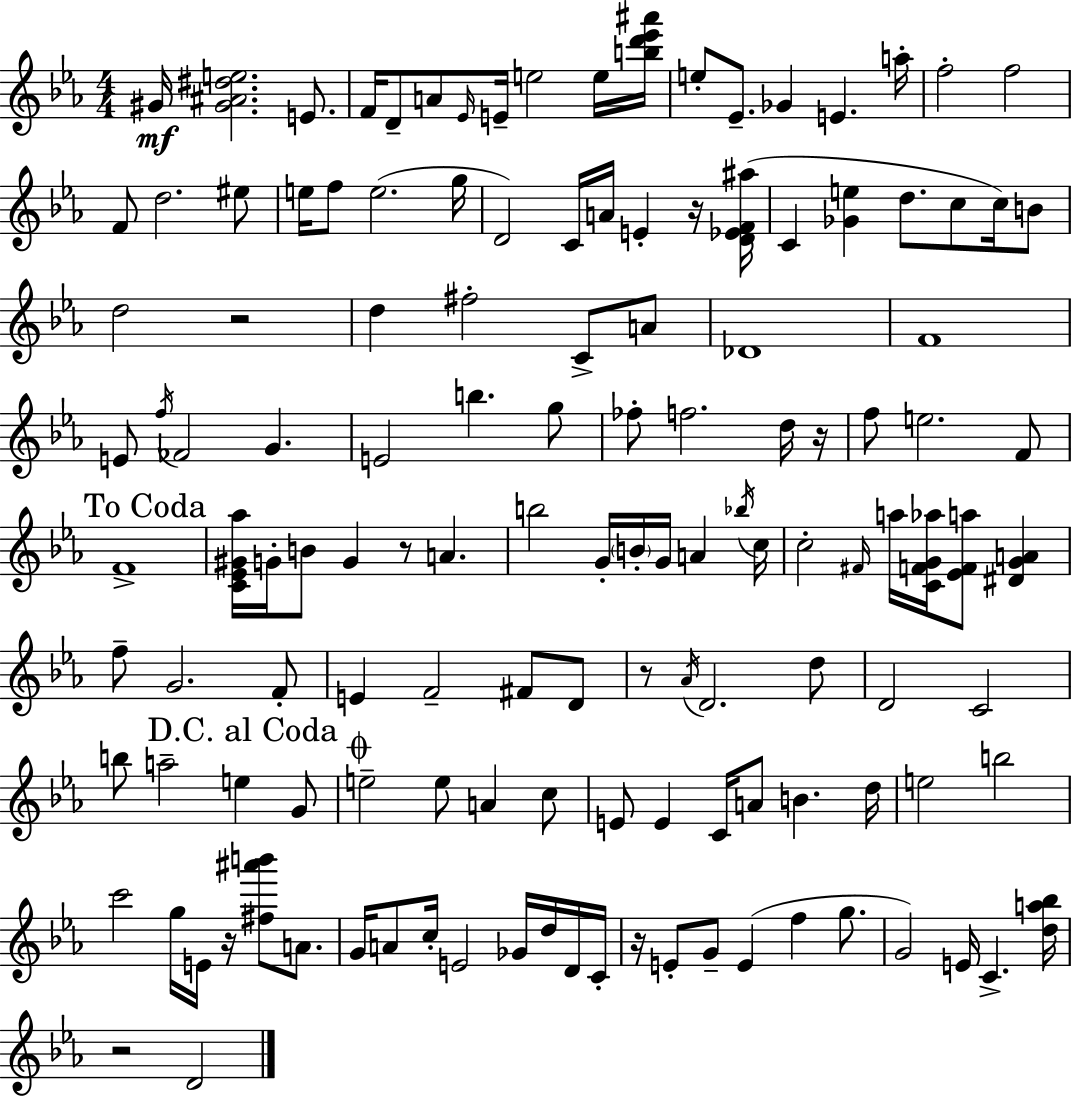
X:1
T:
M:4/4
L:1/8
K:Eb
!mf!^G/2 [^G^A^d=e]6 =E3/2 | F/2 !tenuto!D =A {E/2} !tenuto!=E/2 =e4 =e/2 [=bd'_e'^a']/2 | .=e !tenuto!_E3/2 _G2 =E3 .=a/2 | .f4 f4 |
F d6 ^e | =e/2 f (=e6 g/2 | D4) C/2 =A/2 .=E2 z/2 ([D_EF^a]/2 | C2 [_G=e]2 d3/2 c c/2) =B |
d4 z4 | d2 .^f4 !accent!C =A | _D8 | F8 |
=E {/f/2} _F4 G3 | =E4 =b3 g | ._f =f6 d/2 z/2 | f =e6 F |
!accent!F8 "^To Coda"| [CE^Ga]/2 .=G/2 =B =G2 z =A3 | =b4 .G/2 .=B/2 G/2 =A2 {/_b/2} c/2 | .c4 {^F/2} =a/2 [C=FG_a]/2 [E=F=a] [^DG=A]2 |
!tenuto!f G6 .F | =E2 !tenuto!F4 ^F D | z {/A/2} D6 d | D4 C4 |
=b !tenuto!=a4 =e2 G "^D.C. al Coda"| !coda!!tenuto!=e4 =e =A2 c | =E =E2 C/2 =A =B3 d/2 | =e4 =b4 |
c'4 g/2 =E/2 z/2 [^f^a'=b'] =A3/2 | G/2 =A .c/2 =E4 _G/2 d/2 D/2 .C/2 | z/2 .=E !tenuto!G (=E2 f2 g3/2 | G4) =E/2 !accent!C3 [d=ab]/2 |
z4 D4 |]